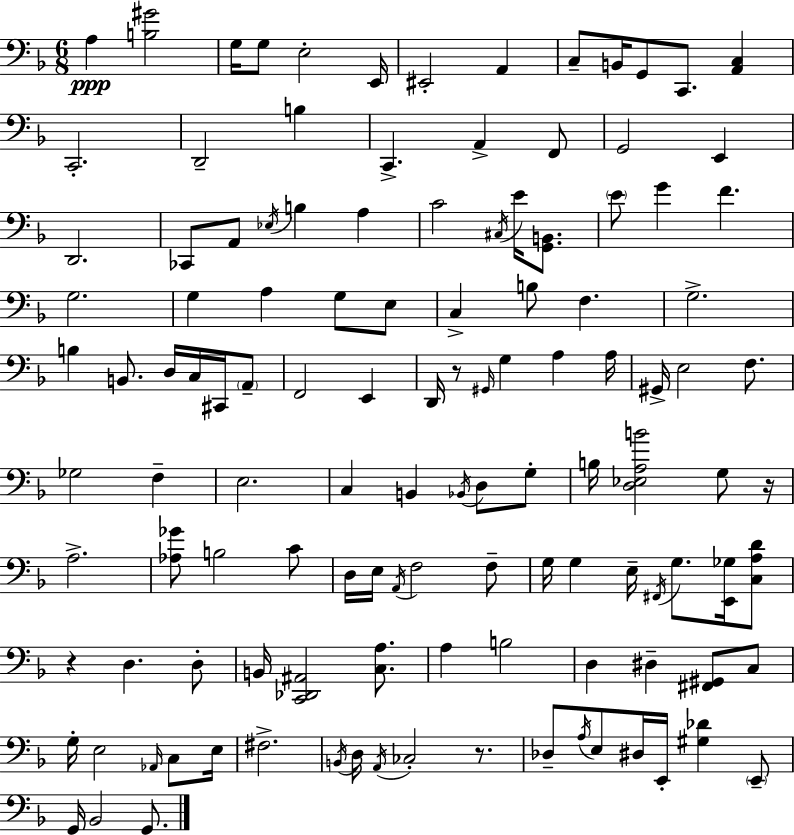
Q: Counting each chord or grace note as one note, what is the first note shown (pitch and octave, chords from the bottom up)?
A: A3